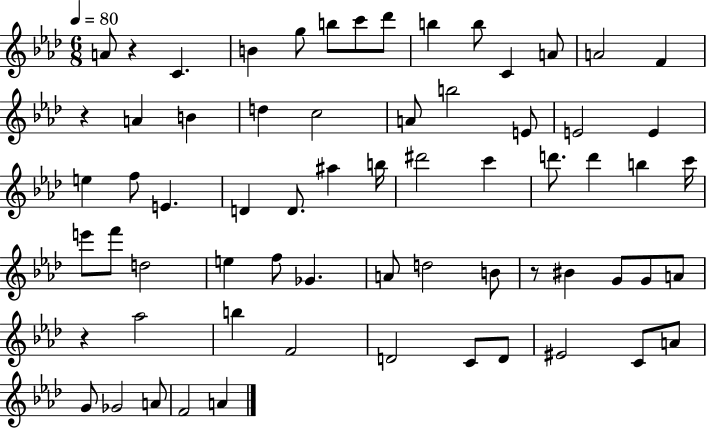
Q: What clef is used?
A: treble